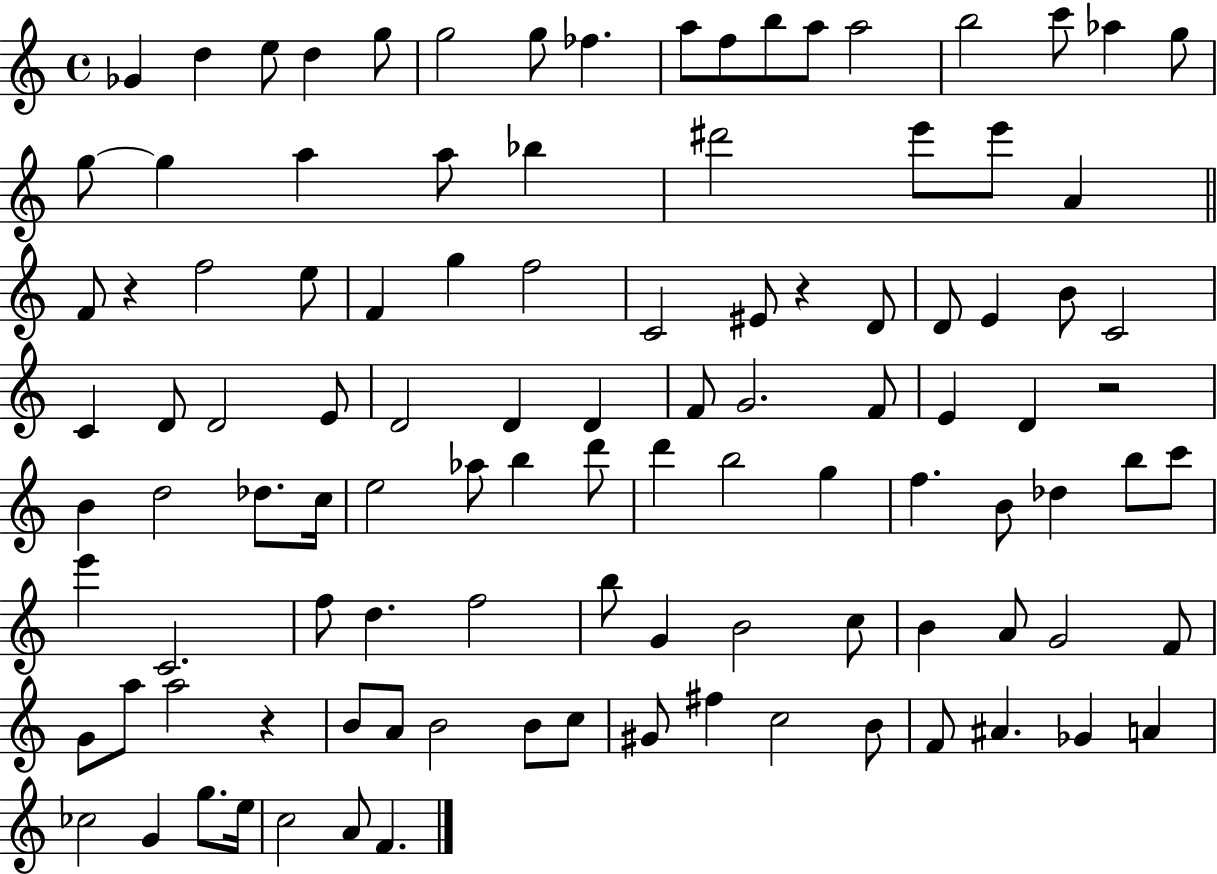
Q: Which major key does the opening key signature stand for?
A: C major